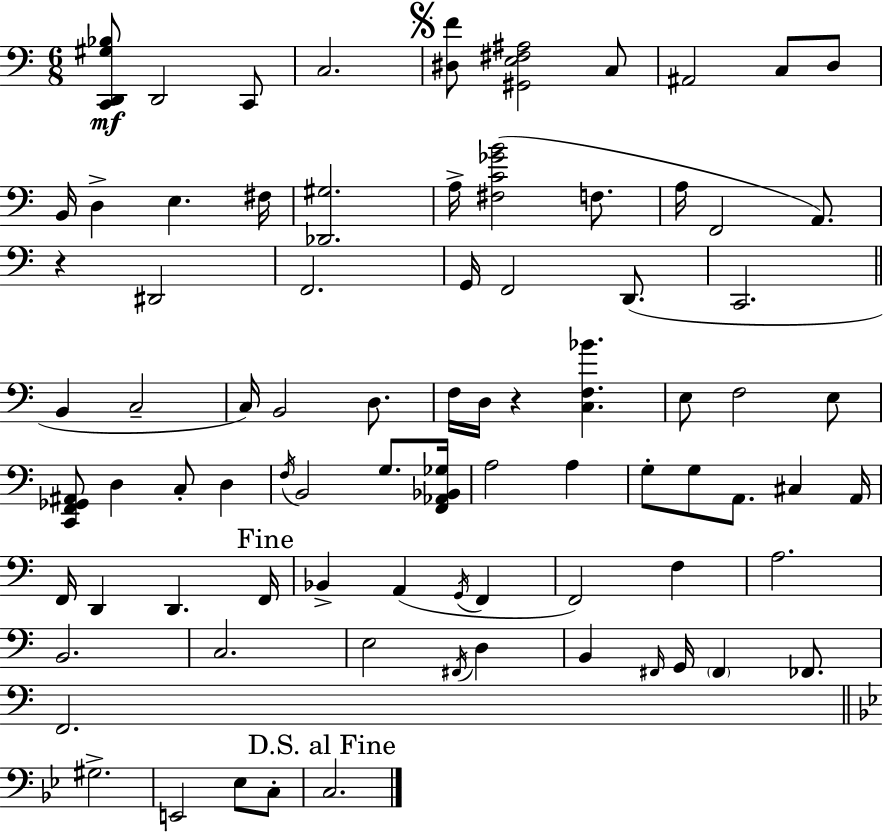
[C2,D2,G#3,Bb3]/e D2/h C2/e C3/h. [D#3,F4]/e [G#2,E3,F#3,A#3]/h C3/e A#2/h C3/e D3/e B2/s D3/q E3/q. F#3/s [Db2,G#3]/h. A3/s [F#3,C4,Gb4,B4]/h F3/e. A3/s F2/h A2/e. R/q D#2/h F2/h. G2/s F2/h D2/e. C2/h. B2/q C3/h C3/s B2/h D3/e. F3/s D3/s R/q [C3,F3,Bb4]/q. E3/e F3/h E3/e [C2,F2,Gb2,A#2]/e D3/q C3/e D3/q {F3/s} B2/h G3/e. [F2,Ab2,Bb2,Gb3]/s A3/h A3/q G3/e G3/e A2/e. C#3/q A2/s F2/s D2/q D2/q. F2/s Bb2/q A2/q {G2/s} F2/q F2/h F3/q A3/h. B2/h. C3/h. E3/h {F#2/s} D3/q B2/q {F#2/s} G2/s F#2/q Fb2/e. F2/h. G#3/h. E2/h Eb3/e C3/e C3/h.